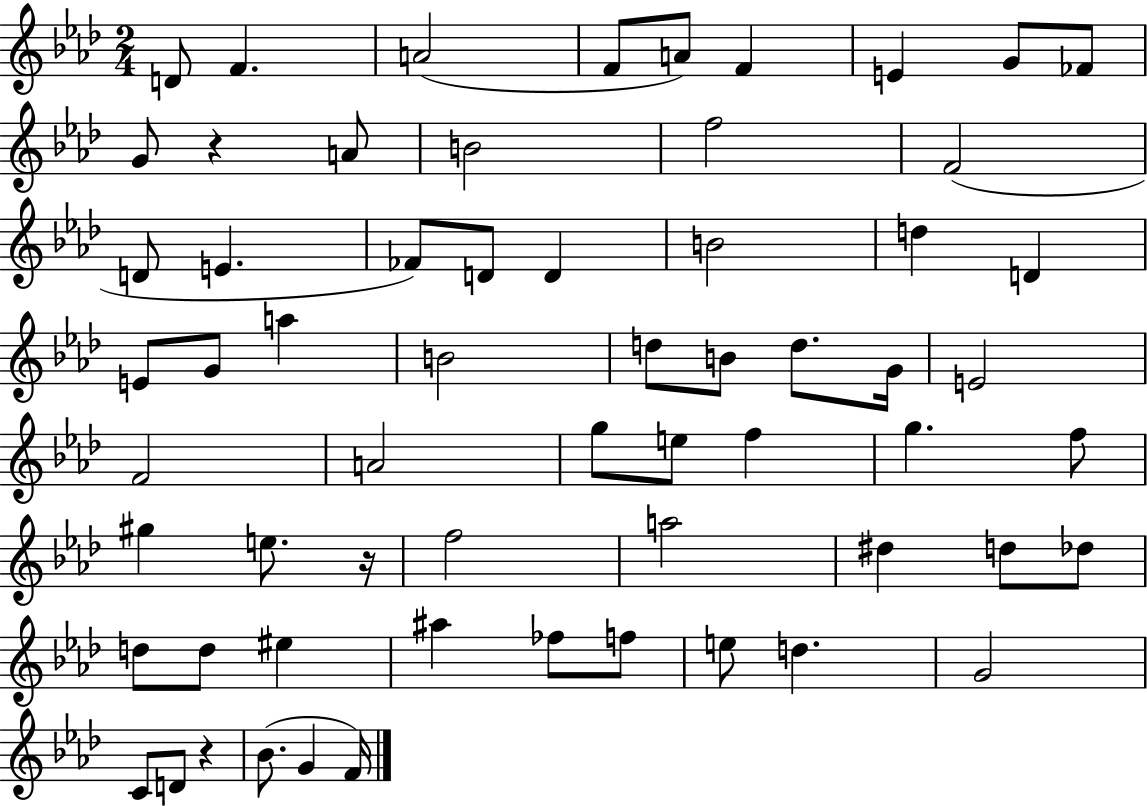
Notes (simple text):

D4/e F4/q. A4/h F4/e A4/e F4/q E4/q G4/e Fb4/e G4/e R/q A4/e B4/h F5/h F4/h D4/e E4/q. Fb4/e D4/e D4/q B4/h D5/q D4/q E4/e G4/e A5/q B4/h D5/e B4/e D5/e. G4/s E4/h F4/h A4/h G5/e E5/e F5/q G5/q. F5/e G#5/q E5/e. R/s F5/h A5/h D#5/q D5/e Db5/e D5/e D5/e E#5/q A#5/q Fb5/e F5/e E5/e D5/q. G4/h C4/e D4/e R/q Bb4/e. G4/q F4/s